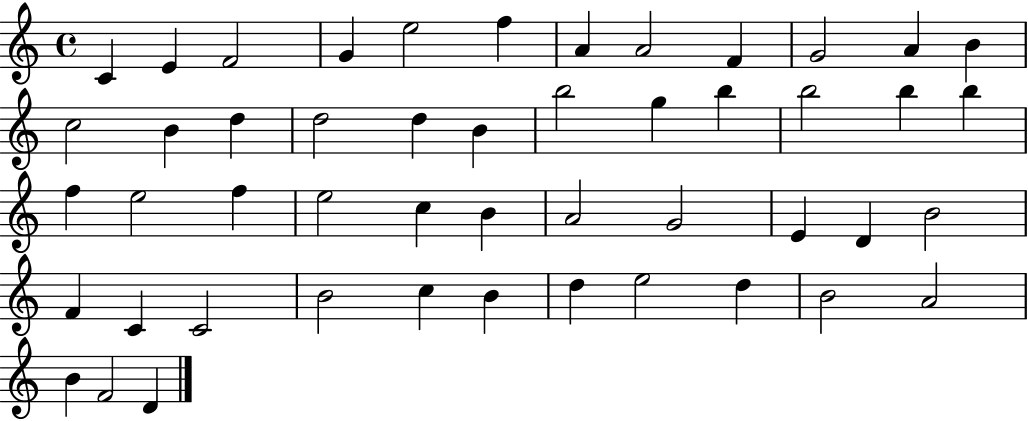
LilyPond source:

{
  \clef treble
  \time 4/4
  \defaultTimeSignature
  \key c \major
  c'4 e'4 f'2 | g'4 e''2 f''4 | a'4 a'2 f'4 | g'2 a'4 b'4 | \break c''2 b'4 d''4 | d''2 d''4 b'4 | b''2 g''4 b''4 | b''2 b''4 b''4 | \break f''4 e''2 f''4 | e''2 c''4 b'4 | a'2 g'2 | e'4 d'4 b'2 | \break f'4 c'4 c'2 | b'2 c''4 b'4 | d''4 e''2 d''4 | b'2 a'2 | \break b'4 f'2 d'4 | \bar "|."
}